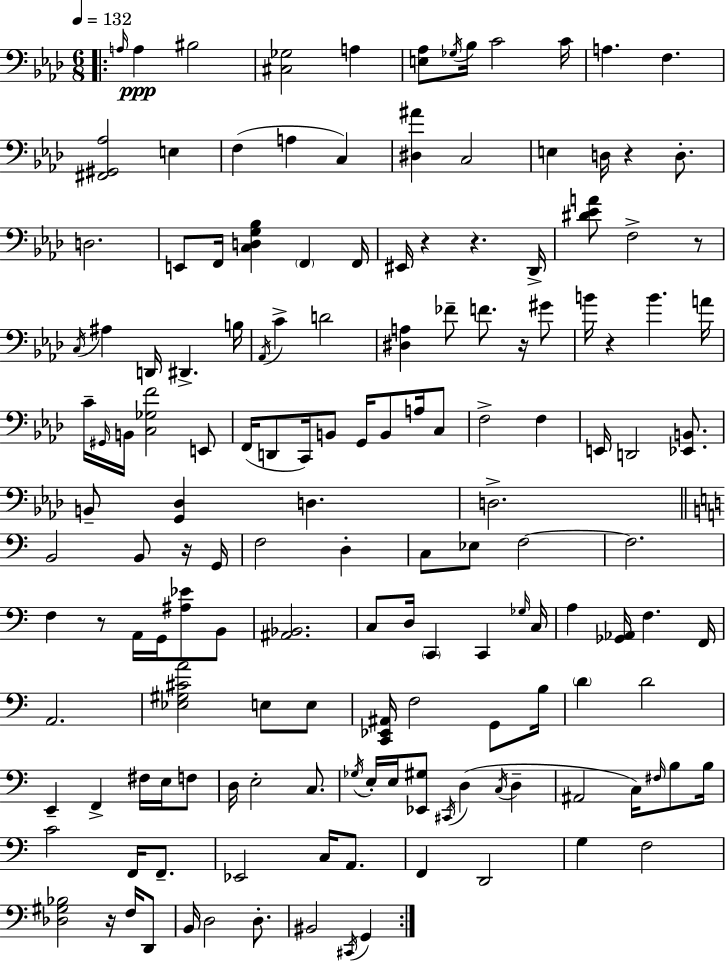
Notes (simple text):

{A3/s} A3/q B#3/h [C#3,Gb3]/h A3/q [E3,Ab3]/e {Gb3/s} Bb3/s C4/h C4/s A3/q. F3/q. [F#2,G#2,Ab3]/h E3/q F3/q A3/q C3/q [D#3,A#4]/q C3/h E3/q D3/s R/q D3/e. D3/h. E2/e F2/s [C3,D3,G3,Bb3]/q F2/q F2/s E#2/s R/q R/q. Db2/s [D#4,Eb4,A4]/e F3/h R/e {C3/s} A#3/q D2/s D#2/q. B3/s {Ab2/s} C4/q D4/h [D#3,A3]/q Fb4/e F4/e. R/s G#4/e B4/s R/q B4/q. A4/s C4/s {G#2/s} B2/s [C3,Gb3,F4]/h E2/e F2/s D2/e C2/s B2/e G2/s B2/e A3/s C3/e F3/h F3/q E2/s D2/h [Eb2,B2]/e. B2/e [G2,Db3]/q D3/q. D3/h. B2/h B2/e R/s G2/s F3/h D3/q C3/e Eb3/e F3/h F3/h. F3/q R/e A2/s G2/s [A#3,Eb4]/e B2/e [A#2,Bb2]/h. C3/e D3/s C2/q C2/q {Gb3/s} C3/s A3/q [Gb2,Ab2]/s F3/q. F2/s A2/h. [Eb3,G#3,C#4,A4]/h E3/e E3/e [C2,Eb2,A#2]/s F3/h G2/e B3/s D4/q D4/h E2/q F2/q F#3/s E3/s F3/e D3/s E3/h C3/e. {Gb3/s} E3/s E3/s [Eb2,G#3]/e {C#2/s} D3/q {C3/s} D3/q A#2/h C3/s {F#3/s} B3/e B3/s C4/h F2/s F2/e. Eb2/h C3/s A2/e. F2/q D2/h G3/q F3/h [Db3,G#3,Bb3]/h R/s F3/s D2/e B2/s D3/h D3/e. B#2/h {C#2/s} G2/q